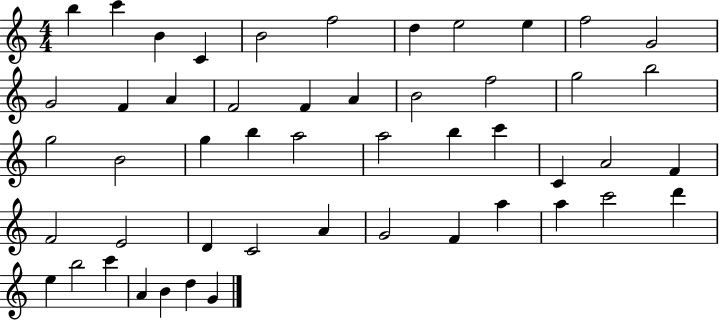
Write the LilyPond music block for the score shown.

{
  \clef treble
  \numericTimeSignature
  \time 4/4
  \key c \major
  b''4 c'''4 b'4 c'4 | b'2 f''2 | d''4 e''2 e''4 | f''2 g'2 | \break g'2 f'4 a'4 | f'2 f'4 a'4 | b'2 f''2 | g''2 b''2 | \break g''2 b'2 | g''4 b''4 a''2 | a''2 b''4 c'''4 | c'4 a'2 f'4 | \break f'2 e'2 | d'4 c'2 a'4 | g'2 f'4 a''4 | a''4 c'''2 d'''4 | \break e''4 b''2 c'''4 | a'4 b'4 d''4 g'4 | \bar "|."
}